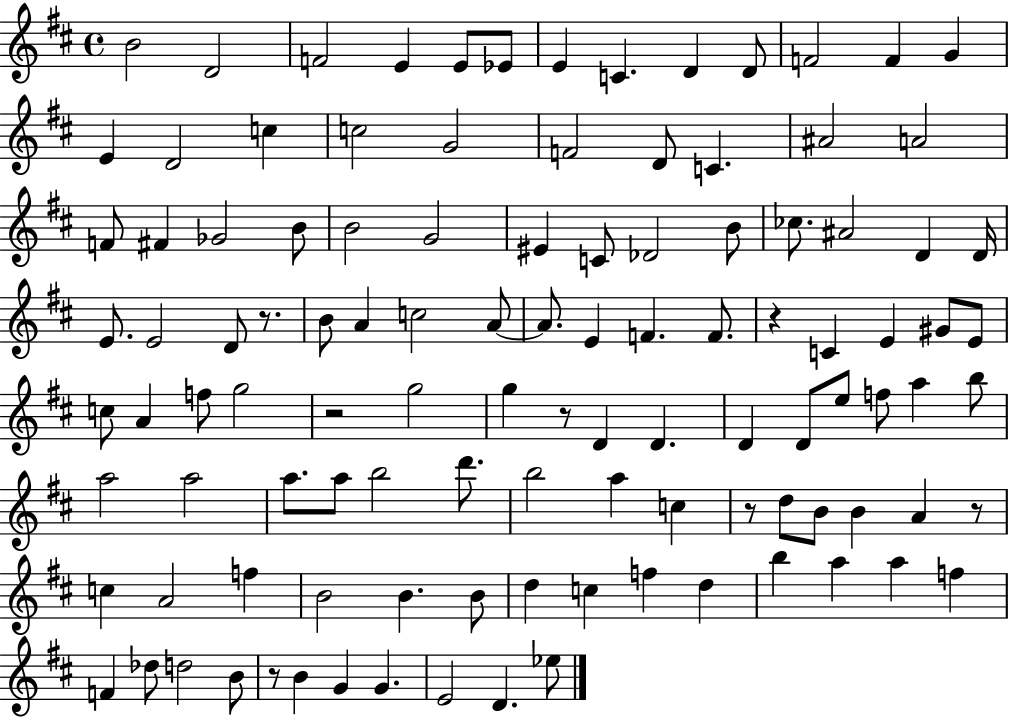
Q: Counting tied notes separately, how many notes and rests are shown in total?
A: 110